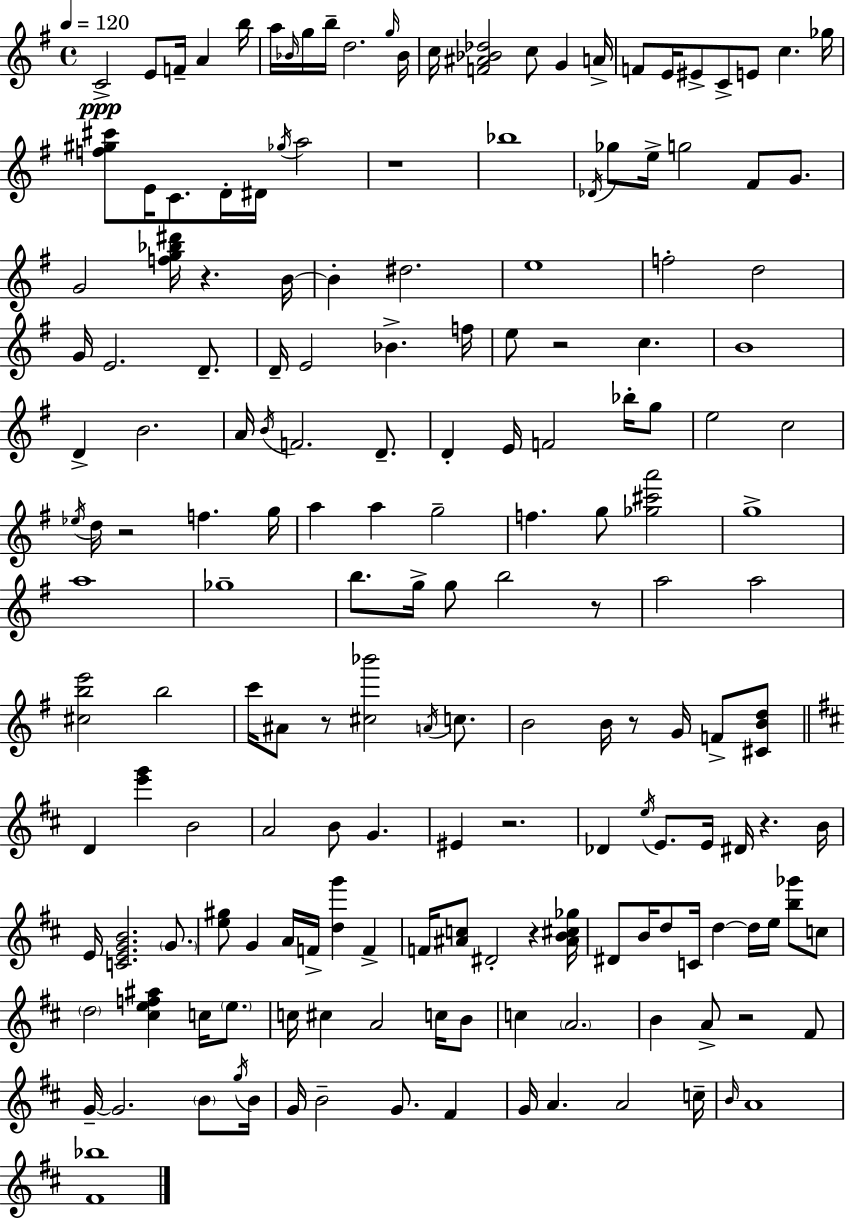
C4/h E4/e F4/s A4/q B5/s A5/s {Bb4/s} G5/s B5/s D5/h. {G5/s} Bb4/s C5/s [F4,A#4,Bb4,Db5]/h C5/e G4/q A4/s F4/e E4/s E#4/e C4/e E4/e C5/q. Gb5/s [F5,G#5,C#6]/e E4/s C4/e. D4/s D#4/s {Gb5/s} A5/h R/w Bb5/w {Db4/s} Gb5/e E5/s G5/h F#4/e G4/e. G4/h [F5,G5,Bb5,D#6]/s R/q. B4/s B4/q D#5/h. E5/w F5/h D5/h G4/s E4/h. D4/e. D4/s E4/h Bb4/q. F5/s E5/e R/h C5/q. B4/w D4/q B4/h. A4/s {B4/s} F4/h. D4/e. D4/q E4/s F4/h Bb5/s G5/e E5/h C5/h {Eb5/s} D5/s R/h F5/q. G5/s A5/q A5/q G5/h F5/q. G5/e [Gb5,C#6,A6]/h G5/w A5/w Gb5/w B5/e. G5/s G5/e B5/h R/e A5/h A5/h [C#5,B5,E6]/h B5/h C6/s A#4/e R/e [C#5,Bb6]/h {A4/s} C5/e. B4/h B4/s R/e G4/s F4/e [C#4,B4,D5]/e D4/q [E6,G6]/q B4/h A4/h B4/e G4/q. E#4/q R/h. Db4/q {E5/s} E4/e. E4/s D#4/s R/q. B4/s E4/s [C4,E4,G4,B4]/h. G4/e. [E5,G#5]/e G4/q A4/s F4/s [D5,G6]/q F4/q F4/s [A#4,C5]/e D#4/h R/q [A#4,B4,C#5,Gb5]/s D#4/e B4/s D5/e C4/s D5/q D5/s E5/s [B5,Gb6]/e C5/e D5/h [C#5,E5,F5,A#5]/q C5/s E5/e. C5/s C#5/q A4/h C5/s B4/e C5/q A4/h. B4/q A4/e R/h F#4/e G4/s G4/h. B4/e {G5/s} B4/s G4/s B4/h G4/e. F#4/q G4/s A4/q. A4/h C5/s {B4/s} A4/w [F#4,Bb5]/w